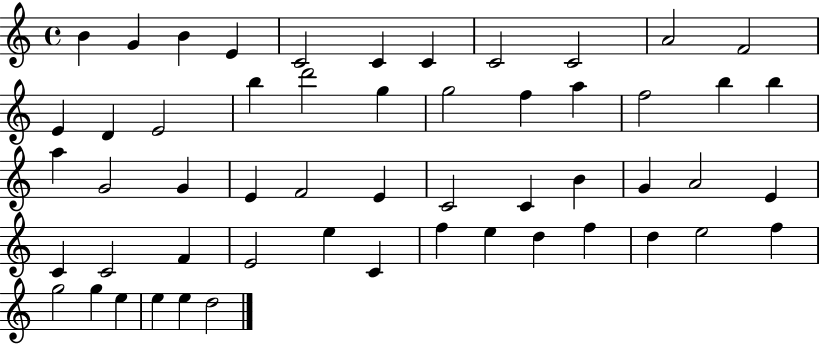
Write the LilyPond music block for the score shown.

{
  \clef treble
  \time 4/4
  \defaultTimeSignature
  \key c \major
  b'4 g'4 b'4 e'4 | c'2 c'4 c'4 | c'2 c'2 | a'2 f'2 | \break e'4 d'4 e'2 | b''4 d'''2 g''4 | g''2 f''4 a''4 | f''2 b''4 b''4 | \break a''4 g'2 g'4 | e'4 f'2 e'4 | c'2 c'4 b'4 | g'4 a'2 e'4 | \break c'4 c'2 f'4 | e'2 e''4 c'4 | f''4 e''4 d''4 f''4 | d''4 e''2 f''4 | \break g''2 g''4 e''4 | e''4 e''4 d''2 | \bar "|."
}